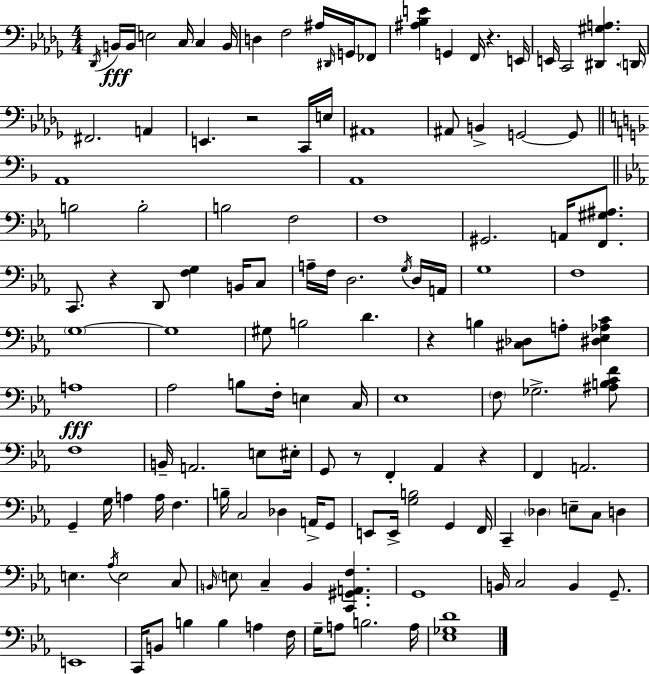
{Db2/s} B2/s B2/s E3/h C3/s C3/q B2/s D3/q F3/h A#3/s {D#2/s} G2/s Fb2/e [A#3,Bb3,E4]/q G2/q F2/s R/q. E2/s E2/s C2/h [D#2,G#3,A3]/q. D2/s F#2/h. A2/q E2/q. R/h C2/s E3/s A#2/w A#2/e B2/q G2/h G2/e A2/w A2/w B3/h B3/h B3/h F3/h F3/w G#2/h. A2/s [F2,G#3,A#3]/e. C2/e. R/q D2/e [F3,G3]/q B2/s C3/e A3/s F3/s D3/h. {G3/s} D3/s A2/s G3/w F3/w G3/w G3/w G#3/e B3/h D4/q. R/q B3/q [C#3,Db3]/e A3/e [D#3,Eb3,Ab3,C4]/q A3/w Ab3/h B3/e F3/s E3/q C3/s Eb3/w F3/e Gb3/h. [A#3,B3,C4,F4]/e F3/w B2/s A2/h. E3/e E#3/s G2/e R/e F2/q Ab2/q R/q F2/q A2/h. G2/q G3/s A3/q A3/s F3/q. B3/s C3/h Db3/q A2/s G2/e E2/e E2/s [G3,B3]/h G2/q F2/s C2/q Db3/q E3/e C3/e D3/q E3/q. {Ab3/s} E3/h C3/e {B2/s} E3/e C3/q B2/q [C2,G#2,A2,F3]/q. G2/w B2/s C3/h B2/q G2/e. E2/w C2/s B2/e B3/q B3/q A3/q F3/s G3/s A3/e B3/h. A3/s [Eb3,Gb3,D4]/w